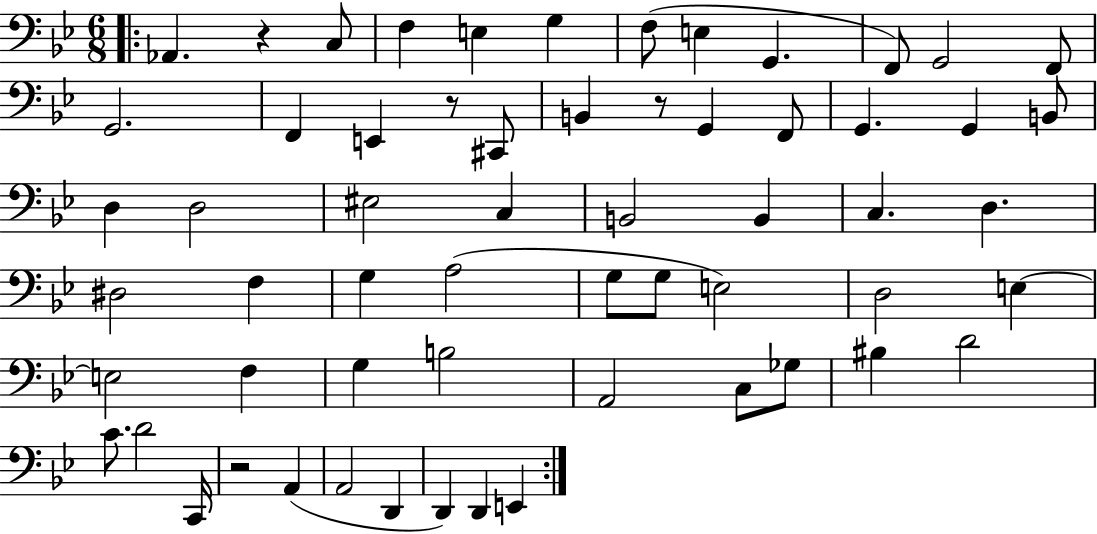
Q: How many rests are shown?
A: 4